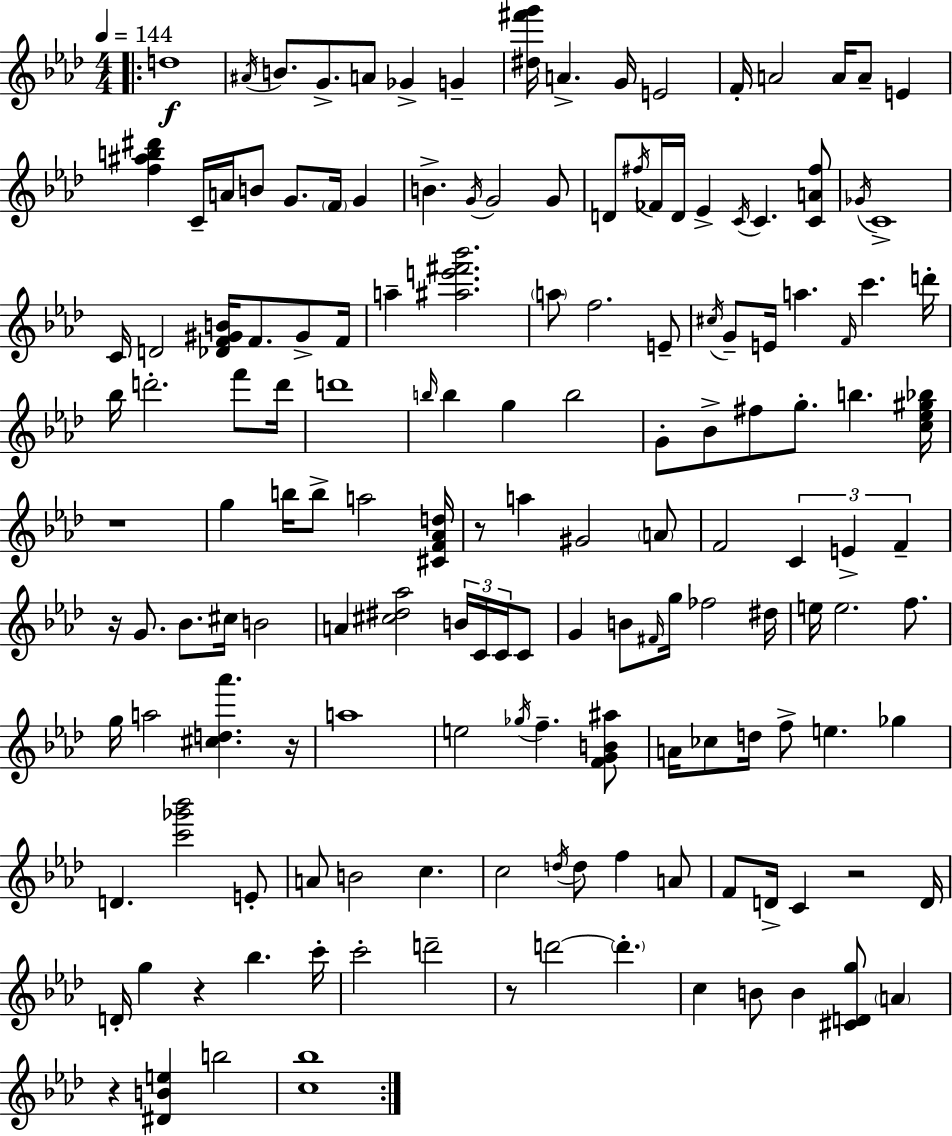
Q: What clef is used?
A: treble